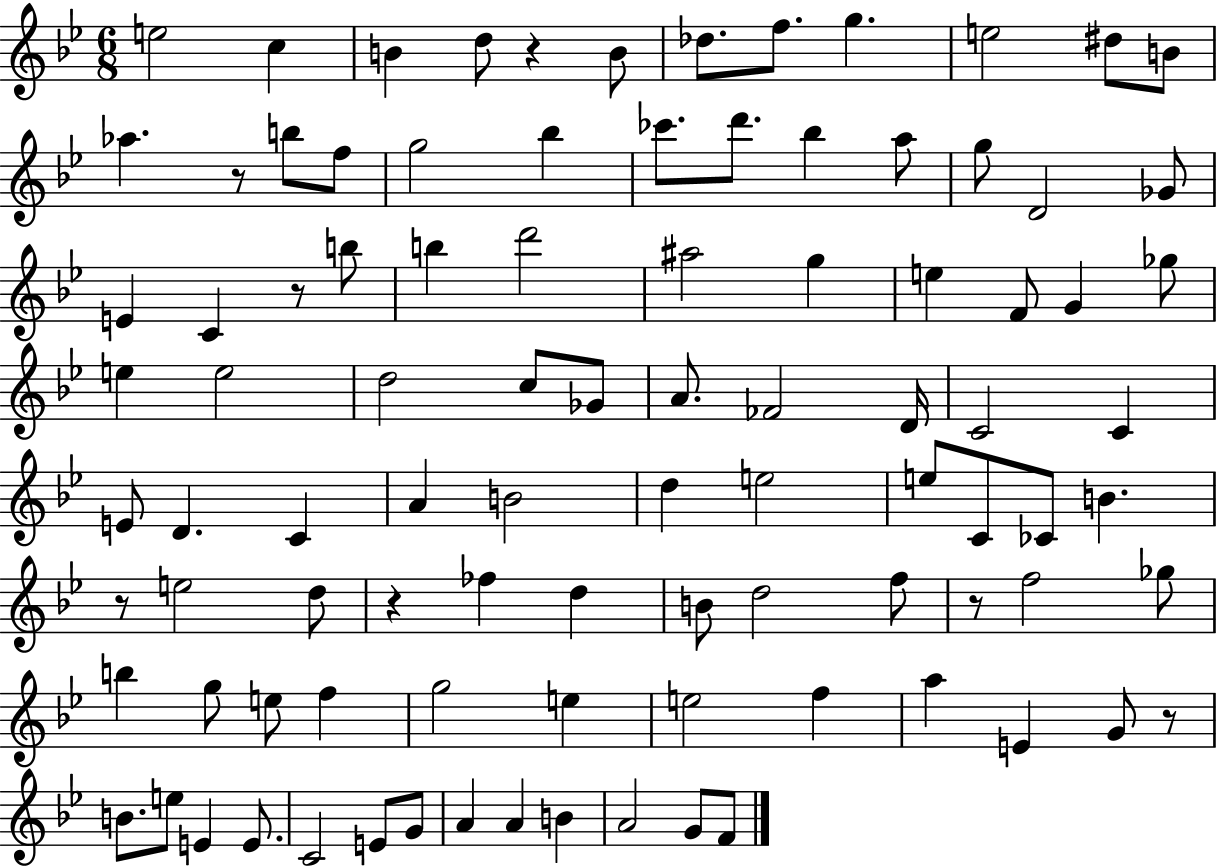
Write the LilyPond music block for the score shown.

{
  \clef treble
  \numericTimeSignature
  \time 6/8
  \key bes \major
  e''2 c''4 | b'4 d''8 r4 b'8 | des''8. f''8. g''4. | e''2 dis''8 b'8 | \break aes''4. r8 b''8 f''8 | g''2 bes''4 | ces'''8. d'''8. bes''4 a''8 | g''8 d'2 ges'8 | \break e'4 c'4 r8 b''8 | b''4 d'''2 | ais''2 g''4 | e''4 f'8 g'4 ges''8 | \break e''4 e''2 | d''2 c''8 ges'8 | a'8. fes'2 d'16 | c'2 c'4 | \break e'8 d'4. c'4 | a'4 b'2 | d''4 e''2 | e''8 c'8 ces'8 b'4. | \break r8 e''2 d''8 | r4 fes''4 d''4 | b'8 d''2 f''8 | r8 f''2 ges''8 | \break b''4 g''8 e''8 f''4 | g''2 e''4 | e''2 f''4 | a''4 e'4 g'8 r8 | \break b'8. e''8 e'4 e'8. | c'2 e'8 g'8 | a'4 a'4 b'4 | a'2 g'8 f'8 | \break \bar "|."
}